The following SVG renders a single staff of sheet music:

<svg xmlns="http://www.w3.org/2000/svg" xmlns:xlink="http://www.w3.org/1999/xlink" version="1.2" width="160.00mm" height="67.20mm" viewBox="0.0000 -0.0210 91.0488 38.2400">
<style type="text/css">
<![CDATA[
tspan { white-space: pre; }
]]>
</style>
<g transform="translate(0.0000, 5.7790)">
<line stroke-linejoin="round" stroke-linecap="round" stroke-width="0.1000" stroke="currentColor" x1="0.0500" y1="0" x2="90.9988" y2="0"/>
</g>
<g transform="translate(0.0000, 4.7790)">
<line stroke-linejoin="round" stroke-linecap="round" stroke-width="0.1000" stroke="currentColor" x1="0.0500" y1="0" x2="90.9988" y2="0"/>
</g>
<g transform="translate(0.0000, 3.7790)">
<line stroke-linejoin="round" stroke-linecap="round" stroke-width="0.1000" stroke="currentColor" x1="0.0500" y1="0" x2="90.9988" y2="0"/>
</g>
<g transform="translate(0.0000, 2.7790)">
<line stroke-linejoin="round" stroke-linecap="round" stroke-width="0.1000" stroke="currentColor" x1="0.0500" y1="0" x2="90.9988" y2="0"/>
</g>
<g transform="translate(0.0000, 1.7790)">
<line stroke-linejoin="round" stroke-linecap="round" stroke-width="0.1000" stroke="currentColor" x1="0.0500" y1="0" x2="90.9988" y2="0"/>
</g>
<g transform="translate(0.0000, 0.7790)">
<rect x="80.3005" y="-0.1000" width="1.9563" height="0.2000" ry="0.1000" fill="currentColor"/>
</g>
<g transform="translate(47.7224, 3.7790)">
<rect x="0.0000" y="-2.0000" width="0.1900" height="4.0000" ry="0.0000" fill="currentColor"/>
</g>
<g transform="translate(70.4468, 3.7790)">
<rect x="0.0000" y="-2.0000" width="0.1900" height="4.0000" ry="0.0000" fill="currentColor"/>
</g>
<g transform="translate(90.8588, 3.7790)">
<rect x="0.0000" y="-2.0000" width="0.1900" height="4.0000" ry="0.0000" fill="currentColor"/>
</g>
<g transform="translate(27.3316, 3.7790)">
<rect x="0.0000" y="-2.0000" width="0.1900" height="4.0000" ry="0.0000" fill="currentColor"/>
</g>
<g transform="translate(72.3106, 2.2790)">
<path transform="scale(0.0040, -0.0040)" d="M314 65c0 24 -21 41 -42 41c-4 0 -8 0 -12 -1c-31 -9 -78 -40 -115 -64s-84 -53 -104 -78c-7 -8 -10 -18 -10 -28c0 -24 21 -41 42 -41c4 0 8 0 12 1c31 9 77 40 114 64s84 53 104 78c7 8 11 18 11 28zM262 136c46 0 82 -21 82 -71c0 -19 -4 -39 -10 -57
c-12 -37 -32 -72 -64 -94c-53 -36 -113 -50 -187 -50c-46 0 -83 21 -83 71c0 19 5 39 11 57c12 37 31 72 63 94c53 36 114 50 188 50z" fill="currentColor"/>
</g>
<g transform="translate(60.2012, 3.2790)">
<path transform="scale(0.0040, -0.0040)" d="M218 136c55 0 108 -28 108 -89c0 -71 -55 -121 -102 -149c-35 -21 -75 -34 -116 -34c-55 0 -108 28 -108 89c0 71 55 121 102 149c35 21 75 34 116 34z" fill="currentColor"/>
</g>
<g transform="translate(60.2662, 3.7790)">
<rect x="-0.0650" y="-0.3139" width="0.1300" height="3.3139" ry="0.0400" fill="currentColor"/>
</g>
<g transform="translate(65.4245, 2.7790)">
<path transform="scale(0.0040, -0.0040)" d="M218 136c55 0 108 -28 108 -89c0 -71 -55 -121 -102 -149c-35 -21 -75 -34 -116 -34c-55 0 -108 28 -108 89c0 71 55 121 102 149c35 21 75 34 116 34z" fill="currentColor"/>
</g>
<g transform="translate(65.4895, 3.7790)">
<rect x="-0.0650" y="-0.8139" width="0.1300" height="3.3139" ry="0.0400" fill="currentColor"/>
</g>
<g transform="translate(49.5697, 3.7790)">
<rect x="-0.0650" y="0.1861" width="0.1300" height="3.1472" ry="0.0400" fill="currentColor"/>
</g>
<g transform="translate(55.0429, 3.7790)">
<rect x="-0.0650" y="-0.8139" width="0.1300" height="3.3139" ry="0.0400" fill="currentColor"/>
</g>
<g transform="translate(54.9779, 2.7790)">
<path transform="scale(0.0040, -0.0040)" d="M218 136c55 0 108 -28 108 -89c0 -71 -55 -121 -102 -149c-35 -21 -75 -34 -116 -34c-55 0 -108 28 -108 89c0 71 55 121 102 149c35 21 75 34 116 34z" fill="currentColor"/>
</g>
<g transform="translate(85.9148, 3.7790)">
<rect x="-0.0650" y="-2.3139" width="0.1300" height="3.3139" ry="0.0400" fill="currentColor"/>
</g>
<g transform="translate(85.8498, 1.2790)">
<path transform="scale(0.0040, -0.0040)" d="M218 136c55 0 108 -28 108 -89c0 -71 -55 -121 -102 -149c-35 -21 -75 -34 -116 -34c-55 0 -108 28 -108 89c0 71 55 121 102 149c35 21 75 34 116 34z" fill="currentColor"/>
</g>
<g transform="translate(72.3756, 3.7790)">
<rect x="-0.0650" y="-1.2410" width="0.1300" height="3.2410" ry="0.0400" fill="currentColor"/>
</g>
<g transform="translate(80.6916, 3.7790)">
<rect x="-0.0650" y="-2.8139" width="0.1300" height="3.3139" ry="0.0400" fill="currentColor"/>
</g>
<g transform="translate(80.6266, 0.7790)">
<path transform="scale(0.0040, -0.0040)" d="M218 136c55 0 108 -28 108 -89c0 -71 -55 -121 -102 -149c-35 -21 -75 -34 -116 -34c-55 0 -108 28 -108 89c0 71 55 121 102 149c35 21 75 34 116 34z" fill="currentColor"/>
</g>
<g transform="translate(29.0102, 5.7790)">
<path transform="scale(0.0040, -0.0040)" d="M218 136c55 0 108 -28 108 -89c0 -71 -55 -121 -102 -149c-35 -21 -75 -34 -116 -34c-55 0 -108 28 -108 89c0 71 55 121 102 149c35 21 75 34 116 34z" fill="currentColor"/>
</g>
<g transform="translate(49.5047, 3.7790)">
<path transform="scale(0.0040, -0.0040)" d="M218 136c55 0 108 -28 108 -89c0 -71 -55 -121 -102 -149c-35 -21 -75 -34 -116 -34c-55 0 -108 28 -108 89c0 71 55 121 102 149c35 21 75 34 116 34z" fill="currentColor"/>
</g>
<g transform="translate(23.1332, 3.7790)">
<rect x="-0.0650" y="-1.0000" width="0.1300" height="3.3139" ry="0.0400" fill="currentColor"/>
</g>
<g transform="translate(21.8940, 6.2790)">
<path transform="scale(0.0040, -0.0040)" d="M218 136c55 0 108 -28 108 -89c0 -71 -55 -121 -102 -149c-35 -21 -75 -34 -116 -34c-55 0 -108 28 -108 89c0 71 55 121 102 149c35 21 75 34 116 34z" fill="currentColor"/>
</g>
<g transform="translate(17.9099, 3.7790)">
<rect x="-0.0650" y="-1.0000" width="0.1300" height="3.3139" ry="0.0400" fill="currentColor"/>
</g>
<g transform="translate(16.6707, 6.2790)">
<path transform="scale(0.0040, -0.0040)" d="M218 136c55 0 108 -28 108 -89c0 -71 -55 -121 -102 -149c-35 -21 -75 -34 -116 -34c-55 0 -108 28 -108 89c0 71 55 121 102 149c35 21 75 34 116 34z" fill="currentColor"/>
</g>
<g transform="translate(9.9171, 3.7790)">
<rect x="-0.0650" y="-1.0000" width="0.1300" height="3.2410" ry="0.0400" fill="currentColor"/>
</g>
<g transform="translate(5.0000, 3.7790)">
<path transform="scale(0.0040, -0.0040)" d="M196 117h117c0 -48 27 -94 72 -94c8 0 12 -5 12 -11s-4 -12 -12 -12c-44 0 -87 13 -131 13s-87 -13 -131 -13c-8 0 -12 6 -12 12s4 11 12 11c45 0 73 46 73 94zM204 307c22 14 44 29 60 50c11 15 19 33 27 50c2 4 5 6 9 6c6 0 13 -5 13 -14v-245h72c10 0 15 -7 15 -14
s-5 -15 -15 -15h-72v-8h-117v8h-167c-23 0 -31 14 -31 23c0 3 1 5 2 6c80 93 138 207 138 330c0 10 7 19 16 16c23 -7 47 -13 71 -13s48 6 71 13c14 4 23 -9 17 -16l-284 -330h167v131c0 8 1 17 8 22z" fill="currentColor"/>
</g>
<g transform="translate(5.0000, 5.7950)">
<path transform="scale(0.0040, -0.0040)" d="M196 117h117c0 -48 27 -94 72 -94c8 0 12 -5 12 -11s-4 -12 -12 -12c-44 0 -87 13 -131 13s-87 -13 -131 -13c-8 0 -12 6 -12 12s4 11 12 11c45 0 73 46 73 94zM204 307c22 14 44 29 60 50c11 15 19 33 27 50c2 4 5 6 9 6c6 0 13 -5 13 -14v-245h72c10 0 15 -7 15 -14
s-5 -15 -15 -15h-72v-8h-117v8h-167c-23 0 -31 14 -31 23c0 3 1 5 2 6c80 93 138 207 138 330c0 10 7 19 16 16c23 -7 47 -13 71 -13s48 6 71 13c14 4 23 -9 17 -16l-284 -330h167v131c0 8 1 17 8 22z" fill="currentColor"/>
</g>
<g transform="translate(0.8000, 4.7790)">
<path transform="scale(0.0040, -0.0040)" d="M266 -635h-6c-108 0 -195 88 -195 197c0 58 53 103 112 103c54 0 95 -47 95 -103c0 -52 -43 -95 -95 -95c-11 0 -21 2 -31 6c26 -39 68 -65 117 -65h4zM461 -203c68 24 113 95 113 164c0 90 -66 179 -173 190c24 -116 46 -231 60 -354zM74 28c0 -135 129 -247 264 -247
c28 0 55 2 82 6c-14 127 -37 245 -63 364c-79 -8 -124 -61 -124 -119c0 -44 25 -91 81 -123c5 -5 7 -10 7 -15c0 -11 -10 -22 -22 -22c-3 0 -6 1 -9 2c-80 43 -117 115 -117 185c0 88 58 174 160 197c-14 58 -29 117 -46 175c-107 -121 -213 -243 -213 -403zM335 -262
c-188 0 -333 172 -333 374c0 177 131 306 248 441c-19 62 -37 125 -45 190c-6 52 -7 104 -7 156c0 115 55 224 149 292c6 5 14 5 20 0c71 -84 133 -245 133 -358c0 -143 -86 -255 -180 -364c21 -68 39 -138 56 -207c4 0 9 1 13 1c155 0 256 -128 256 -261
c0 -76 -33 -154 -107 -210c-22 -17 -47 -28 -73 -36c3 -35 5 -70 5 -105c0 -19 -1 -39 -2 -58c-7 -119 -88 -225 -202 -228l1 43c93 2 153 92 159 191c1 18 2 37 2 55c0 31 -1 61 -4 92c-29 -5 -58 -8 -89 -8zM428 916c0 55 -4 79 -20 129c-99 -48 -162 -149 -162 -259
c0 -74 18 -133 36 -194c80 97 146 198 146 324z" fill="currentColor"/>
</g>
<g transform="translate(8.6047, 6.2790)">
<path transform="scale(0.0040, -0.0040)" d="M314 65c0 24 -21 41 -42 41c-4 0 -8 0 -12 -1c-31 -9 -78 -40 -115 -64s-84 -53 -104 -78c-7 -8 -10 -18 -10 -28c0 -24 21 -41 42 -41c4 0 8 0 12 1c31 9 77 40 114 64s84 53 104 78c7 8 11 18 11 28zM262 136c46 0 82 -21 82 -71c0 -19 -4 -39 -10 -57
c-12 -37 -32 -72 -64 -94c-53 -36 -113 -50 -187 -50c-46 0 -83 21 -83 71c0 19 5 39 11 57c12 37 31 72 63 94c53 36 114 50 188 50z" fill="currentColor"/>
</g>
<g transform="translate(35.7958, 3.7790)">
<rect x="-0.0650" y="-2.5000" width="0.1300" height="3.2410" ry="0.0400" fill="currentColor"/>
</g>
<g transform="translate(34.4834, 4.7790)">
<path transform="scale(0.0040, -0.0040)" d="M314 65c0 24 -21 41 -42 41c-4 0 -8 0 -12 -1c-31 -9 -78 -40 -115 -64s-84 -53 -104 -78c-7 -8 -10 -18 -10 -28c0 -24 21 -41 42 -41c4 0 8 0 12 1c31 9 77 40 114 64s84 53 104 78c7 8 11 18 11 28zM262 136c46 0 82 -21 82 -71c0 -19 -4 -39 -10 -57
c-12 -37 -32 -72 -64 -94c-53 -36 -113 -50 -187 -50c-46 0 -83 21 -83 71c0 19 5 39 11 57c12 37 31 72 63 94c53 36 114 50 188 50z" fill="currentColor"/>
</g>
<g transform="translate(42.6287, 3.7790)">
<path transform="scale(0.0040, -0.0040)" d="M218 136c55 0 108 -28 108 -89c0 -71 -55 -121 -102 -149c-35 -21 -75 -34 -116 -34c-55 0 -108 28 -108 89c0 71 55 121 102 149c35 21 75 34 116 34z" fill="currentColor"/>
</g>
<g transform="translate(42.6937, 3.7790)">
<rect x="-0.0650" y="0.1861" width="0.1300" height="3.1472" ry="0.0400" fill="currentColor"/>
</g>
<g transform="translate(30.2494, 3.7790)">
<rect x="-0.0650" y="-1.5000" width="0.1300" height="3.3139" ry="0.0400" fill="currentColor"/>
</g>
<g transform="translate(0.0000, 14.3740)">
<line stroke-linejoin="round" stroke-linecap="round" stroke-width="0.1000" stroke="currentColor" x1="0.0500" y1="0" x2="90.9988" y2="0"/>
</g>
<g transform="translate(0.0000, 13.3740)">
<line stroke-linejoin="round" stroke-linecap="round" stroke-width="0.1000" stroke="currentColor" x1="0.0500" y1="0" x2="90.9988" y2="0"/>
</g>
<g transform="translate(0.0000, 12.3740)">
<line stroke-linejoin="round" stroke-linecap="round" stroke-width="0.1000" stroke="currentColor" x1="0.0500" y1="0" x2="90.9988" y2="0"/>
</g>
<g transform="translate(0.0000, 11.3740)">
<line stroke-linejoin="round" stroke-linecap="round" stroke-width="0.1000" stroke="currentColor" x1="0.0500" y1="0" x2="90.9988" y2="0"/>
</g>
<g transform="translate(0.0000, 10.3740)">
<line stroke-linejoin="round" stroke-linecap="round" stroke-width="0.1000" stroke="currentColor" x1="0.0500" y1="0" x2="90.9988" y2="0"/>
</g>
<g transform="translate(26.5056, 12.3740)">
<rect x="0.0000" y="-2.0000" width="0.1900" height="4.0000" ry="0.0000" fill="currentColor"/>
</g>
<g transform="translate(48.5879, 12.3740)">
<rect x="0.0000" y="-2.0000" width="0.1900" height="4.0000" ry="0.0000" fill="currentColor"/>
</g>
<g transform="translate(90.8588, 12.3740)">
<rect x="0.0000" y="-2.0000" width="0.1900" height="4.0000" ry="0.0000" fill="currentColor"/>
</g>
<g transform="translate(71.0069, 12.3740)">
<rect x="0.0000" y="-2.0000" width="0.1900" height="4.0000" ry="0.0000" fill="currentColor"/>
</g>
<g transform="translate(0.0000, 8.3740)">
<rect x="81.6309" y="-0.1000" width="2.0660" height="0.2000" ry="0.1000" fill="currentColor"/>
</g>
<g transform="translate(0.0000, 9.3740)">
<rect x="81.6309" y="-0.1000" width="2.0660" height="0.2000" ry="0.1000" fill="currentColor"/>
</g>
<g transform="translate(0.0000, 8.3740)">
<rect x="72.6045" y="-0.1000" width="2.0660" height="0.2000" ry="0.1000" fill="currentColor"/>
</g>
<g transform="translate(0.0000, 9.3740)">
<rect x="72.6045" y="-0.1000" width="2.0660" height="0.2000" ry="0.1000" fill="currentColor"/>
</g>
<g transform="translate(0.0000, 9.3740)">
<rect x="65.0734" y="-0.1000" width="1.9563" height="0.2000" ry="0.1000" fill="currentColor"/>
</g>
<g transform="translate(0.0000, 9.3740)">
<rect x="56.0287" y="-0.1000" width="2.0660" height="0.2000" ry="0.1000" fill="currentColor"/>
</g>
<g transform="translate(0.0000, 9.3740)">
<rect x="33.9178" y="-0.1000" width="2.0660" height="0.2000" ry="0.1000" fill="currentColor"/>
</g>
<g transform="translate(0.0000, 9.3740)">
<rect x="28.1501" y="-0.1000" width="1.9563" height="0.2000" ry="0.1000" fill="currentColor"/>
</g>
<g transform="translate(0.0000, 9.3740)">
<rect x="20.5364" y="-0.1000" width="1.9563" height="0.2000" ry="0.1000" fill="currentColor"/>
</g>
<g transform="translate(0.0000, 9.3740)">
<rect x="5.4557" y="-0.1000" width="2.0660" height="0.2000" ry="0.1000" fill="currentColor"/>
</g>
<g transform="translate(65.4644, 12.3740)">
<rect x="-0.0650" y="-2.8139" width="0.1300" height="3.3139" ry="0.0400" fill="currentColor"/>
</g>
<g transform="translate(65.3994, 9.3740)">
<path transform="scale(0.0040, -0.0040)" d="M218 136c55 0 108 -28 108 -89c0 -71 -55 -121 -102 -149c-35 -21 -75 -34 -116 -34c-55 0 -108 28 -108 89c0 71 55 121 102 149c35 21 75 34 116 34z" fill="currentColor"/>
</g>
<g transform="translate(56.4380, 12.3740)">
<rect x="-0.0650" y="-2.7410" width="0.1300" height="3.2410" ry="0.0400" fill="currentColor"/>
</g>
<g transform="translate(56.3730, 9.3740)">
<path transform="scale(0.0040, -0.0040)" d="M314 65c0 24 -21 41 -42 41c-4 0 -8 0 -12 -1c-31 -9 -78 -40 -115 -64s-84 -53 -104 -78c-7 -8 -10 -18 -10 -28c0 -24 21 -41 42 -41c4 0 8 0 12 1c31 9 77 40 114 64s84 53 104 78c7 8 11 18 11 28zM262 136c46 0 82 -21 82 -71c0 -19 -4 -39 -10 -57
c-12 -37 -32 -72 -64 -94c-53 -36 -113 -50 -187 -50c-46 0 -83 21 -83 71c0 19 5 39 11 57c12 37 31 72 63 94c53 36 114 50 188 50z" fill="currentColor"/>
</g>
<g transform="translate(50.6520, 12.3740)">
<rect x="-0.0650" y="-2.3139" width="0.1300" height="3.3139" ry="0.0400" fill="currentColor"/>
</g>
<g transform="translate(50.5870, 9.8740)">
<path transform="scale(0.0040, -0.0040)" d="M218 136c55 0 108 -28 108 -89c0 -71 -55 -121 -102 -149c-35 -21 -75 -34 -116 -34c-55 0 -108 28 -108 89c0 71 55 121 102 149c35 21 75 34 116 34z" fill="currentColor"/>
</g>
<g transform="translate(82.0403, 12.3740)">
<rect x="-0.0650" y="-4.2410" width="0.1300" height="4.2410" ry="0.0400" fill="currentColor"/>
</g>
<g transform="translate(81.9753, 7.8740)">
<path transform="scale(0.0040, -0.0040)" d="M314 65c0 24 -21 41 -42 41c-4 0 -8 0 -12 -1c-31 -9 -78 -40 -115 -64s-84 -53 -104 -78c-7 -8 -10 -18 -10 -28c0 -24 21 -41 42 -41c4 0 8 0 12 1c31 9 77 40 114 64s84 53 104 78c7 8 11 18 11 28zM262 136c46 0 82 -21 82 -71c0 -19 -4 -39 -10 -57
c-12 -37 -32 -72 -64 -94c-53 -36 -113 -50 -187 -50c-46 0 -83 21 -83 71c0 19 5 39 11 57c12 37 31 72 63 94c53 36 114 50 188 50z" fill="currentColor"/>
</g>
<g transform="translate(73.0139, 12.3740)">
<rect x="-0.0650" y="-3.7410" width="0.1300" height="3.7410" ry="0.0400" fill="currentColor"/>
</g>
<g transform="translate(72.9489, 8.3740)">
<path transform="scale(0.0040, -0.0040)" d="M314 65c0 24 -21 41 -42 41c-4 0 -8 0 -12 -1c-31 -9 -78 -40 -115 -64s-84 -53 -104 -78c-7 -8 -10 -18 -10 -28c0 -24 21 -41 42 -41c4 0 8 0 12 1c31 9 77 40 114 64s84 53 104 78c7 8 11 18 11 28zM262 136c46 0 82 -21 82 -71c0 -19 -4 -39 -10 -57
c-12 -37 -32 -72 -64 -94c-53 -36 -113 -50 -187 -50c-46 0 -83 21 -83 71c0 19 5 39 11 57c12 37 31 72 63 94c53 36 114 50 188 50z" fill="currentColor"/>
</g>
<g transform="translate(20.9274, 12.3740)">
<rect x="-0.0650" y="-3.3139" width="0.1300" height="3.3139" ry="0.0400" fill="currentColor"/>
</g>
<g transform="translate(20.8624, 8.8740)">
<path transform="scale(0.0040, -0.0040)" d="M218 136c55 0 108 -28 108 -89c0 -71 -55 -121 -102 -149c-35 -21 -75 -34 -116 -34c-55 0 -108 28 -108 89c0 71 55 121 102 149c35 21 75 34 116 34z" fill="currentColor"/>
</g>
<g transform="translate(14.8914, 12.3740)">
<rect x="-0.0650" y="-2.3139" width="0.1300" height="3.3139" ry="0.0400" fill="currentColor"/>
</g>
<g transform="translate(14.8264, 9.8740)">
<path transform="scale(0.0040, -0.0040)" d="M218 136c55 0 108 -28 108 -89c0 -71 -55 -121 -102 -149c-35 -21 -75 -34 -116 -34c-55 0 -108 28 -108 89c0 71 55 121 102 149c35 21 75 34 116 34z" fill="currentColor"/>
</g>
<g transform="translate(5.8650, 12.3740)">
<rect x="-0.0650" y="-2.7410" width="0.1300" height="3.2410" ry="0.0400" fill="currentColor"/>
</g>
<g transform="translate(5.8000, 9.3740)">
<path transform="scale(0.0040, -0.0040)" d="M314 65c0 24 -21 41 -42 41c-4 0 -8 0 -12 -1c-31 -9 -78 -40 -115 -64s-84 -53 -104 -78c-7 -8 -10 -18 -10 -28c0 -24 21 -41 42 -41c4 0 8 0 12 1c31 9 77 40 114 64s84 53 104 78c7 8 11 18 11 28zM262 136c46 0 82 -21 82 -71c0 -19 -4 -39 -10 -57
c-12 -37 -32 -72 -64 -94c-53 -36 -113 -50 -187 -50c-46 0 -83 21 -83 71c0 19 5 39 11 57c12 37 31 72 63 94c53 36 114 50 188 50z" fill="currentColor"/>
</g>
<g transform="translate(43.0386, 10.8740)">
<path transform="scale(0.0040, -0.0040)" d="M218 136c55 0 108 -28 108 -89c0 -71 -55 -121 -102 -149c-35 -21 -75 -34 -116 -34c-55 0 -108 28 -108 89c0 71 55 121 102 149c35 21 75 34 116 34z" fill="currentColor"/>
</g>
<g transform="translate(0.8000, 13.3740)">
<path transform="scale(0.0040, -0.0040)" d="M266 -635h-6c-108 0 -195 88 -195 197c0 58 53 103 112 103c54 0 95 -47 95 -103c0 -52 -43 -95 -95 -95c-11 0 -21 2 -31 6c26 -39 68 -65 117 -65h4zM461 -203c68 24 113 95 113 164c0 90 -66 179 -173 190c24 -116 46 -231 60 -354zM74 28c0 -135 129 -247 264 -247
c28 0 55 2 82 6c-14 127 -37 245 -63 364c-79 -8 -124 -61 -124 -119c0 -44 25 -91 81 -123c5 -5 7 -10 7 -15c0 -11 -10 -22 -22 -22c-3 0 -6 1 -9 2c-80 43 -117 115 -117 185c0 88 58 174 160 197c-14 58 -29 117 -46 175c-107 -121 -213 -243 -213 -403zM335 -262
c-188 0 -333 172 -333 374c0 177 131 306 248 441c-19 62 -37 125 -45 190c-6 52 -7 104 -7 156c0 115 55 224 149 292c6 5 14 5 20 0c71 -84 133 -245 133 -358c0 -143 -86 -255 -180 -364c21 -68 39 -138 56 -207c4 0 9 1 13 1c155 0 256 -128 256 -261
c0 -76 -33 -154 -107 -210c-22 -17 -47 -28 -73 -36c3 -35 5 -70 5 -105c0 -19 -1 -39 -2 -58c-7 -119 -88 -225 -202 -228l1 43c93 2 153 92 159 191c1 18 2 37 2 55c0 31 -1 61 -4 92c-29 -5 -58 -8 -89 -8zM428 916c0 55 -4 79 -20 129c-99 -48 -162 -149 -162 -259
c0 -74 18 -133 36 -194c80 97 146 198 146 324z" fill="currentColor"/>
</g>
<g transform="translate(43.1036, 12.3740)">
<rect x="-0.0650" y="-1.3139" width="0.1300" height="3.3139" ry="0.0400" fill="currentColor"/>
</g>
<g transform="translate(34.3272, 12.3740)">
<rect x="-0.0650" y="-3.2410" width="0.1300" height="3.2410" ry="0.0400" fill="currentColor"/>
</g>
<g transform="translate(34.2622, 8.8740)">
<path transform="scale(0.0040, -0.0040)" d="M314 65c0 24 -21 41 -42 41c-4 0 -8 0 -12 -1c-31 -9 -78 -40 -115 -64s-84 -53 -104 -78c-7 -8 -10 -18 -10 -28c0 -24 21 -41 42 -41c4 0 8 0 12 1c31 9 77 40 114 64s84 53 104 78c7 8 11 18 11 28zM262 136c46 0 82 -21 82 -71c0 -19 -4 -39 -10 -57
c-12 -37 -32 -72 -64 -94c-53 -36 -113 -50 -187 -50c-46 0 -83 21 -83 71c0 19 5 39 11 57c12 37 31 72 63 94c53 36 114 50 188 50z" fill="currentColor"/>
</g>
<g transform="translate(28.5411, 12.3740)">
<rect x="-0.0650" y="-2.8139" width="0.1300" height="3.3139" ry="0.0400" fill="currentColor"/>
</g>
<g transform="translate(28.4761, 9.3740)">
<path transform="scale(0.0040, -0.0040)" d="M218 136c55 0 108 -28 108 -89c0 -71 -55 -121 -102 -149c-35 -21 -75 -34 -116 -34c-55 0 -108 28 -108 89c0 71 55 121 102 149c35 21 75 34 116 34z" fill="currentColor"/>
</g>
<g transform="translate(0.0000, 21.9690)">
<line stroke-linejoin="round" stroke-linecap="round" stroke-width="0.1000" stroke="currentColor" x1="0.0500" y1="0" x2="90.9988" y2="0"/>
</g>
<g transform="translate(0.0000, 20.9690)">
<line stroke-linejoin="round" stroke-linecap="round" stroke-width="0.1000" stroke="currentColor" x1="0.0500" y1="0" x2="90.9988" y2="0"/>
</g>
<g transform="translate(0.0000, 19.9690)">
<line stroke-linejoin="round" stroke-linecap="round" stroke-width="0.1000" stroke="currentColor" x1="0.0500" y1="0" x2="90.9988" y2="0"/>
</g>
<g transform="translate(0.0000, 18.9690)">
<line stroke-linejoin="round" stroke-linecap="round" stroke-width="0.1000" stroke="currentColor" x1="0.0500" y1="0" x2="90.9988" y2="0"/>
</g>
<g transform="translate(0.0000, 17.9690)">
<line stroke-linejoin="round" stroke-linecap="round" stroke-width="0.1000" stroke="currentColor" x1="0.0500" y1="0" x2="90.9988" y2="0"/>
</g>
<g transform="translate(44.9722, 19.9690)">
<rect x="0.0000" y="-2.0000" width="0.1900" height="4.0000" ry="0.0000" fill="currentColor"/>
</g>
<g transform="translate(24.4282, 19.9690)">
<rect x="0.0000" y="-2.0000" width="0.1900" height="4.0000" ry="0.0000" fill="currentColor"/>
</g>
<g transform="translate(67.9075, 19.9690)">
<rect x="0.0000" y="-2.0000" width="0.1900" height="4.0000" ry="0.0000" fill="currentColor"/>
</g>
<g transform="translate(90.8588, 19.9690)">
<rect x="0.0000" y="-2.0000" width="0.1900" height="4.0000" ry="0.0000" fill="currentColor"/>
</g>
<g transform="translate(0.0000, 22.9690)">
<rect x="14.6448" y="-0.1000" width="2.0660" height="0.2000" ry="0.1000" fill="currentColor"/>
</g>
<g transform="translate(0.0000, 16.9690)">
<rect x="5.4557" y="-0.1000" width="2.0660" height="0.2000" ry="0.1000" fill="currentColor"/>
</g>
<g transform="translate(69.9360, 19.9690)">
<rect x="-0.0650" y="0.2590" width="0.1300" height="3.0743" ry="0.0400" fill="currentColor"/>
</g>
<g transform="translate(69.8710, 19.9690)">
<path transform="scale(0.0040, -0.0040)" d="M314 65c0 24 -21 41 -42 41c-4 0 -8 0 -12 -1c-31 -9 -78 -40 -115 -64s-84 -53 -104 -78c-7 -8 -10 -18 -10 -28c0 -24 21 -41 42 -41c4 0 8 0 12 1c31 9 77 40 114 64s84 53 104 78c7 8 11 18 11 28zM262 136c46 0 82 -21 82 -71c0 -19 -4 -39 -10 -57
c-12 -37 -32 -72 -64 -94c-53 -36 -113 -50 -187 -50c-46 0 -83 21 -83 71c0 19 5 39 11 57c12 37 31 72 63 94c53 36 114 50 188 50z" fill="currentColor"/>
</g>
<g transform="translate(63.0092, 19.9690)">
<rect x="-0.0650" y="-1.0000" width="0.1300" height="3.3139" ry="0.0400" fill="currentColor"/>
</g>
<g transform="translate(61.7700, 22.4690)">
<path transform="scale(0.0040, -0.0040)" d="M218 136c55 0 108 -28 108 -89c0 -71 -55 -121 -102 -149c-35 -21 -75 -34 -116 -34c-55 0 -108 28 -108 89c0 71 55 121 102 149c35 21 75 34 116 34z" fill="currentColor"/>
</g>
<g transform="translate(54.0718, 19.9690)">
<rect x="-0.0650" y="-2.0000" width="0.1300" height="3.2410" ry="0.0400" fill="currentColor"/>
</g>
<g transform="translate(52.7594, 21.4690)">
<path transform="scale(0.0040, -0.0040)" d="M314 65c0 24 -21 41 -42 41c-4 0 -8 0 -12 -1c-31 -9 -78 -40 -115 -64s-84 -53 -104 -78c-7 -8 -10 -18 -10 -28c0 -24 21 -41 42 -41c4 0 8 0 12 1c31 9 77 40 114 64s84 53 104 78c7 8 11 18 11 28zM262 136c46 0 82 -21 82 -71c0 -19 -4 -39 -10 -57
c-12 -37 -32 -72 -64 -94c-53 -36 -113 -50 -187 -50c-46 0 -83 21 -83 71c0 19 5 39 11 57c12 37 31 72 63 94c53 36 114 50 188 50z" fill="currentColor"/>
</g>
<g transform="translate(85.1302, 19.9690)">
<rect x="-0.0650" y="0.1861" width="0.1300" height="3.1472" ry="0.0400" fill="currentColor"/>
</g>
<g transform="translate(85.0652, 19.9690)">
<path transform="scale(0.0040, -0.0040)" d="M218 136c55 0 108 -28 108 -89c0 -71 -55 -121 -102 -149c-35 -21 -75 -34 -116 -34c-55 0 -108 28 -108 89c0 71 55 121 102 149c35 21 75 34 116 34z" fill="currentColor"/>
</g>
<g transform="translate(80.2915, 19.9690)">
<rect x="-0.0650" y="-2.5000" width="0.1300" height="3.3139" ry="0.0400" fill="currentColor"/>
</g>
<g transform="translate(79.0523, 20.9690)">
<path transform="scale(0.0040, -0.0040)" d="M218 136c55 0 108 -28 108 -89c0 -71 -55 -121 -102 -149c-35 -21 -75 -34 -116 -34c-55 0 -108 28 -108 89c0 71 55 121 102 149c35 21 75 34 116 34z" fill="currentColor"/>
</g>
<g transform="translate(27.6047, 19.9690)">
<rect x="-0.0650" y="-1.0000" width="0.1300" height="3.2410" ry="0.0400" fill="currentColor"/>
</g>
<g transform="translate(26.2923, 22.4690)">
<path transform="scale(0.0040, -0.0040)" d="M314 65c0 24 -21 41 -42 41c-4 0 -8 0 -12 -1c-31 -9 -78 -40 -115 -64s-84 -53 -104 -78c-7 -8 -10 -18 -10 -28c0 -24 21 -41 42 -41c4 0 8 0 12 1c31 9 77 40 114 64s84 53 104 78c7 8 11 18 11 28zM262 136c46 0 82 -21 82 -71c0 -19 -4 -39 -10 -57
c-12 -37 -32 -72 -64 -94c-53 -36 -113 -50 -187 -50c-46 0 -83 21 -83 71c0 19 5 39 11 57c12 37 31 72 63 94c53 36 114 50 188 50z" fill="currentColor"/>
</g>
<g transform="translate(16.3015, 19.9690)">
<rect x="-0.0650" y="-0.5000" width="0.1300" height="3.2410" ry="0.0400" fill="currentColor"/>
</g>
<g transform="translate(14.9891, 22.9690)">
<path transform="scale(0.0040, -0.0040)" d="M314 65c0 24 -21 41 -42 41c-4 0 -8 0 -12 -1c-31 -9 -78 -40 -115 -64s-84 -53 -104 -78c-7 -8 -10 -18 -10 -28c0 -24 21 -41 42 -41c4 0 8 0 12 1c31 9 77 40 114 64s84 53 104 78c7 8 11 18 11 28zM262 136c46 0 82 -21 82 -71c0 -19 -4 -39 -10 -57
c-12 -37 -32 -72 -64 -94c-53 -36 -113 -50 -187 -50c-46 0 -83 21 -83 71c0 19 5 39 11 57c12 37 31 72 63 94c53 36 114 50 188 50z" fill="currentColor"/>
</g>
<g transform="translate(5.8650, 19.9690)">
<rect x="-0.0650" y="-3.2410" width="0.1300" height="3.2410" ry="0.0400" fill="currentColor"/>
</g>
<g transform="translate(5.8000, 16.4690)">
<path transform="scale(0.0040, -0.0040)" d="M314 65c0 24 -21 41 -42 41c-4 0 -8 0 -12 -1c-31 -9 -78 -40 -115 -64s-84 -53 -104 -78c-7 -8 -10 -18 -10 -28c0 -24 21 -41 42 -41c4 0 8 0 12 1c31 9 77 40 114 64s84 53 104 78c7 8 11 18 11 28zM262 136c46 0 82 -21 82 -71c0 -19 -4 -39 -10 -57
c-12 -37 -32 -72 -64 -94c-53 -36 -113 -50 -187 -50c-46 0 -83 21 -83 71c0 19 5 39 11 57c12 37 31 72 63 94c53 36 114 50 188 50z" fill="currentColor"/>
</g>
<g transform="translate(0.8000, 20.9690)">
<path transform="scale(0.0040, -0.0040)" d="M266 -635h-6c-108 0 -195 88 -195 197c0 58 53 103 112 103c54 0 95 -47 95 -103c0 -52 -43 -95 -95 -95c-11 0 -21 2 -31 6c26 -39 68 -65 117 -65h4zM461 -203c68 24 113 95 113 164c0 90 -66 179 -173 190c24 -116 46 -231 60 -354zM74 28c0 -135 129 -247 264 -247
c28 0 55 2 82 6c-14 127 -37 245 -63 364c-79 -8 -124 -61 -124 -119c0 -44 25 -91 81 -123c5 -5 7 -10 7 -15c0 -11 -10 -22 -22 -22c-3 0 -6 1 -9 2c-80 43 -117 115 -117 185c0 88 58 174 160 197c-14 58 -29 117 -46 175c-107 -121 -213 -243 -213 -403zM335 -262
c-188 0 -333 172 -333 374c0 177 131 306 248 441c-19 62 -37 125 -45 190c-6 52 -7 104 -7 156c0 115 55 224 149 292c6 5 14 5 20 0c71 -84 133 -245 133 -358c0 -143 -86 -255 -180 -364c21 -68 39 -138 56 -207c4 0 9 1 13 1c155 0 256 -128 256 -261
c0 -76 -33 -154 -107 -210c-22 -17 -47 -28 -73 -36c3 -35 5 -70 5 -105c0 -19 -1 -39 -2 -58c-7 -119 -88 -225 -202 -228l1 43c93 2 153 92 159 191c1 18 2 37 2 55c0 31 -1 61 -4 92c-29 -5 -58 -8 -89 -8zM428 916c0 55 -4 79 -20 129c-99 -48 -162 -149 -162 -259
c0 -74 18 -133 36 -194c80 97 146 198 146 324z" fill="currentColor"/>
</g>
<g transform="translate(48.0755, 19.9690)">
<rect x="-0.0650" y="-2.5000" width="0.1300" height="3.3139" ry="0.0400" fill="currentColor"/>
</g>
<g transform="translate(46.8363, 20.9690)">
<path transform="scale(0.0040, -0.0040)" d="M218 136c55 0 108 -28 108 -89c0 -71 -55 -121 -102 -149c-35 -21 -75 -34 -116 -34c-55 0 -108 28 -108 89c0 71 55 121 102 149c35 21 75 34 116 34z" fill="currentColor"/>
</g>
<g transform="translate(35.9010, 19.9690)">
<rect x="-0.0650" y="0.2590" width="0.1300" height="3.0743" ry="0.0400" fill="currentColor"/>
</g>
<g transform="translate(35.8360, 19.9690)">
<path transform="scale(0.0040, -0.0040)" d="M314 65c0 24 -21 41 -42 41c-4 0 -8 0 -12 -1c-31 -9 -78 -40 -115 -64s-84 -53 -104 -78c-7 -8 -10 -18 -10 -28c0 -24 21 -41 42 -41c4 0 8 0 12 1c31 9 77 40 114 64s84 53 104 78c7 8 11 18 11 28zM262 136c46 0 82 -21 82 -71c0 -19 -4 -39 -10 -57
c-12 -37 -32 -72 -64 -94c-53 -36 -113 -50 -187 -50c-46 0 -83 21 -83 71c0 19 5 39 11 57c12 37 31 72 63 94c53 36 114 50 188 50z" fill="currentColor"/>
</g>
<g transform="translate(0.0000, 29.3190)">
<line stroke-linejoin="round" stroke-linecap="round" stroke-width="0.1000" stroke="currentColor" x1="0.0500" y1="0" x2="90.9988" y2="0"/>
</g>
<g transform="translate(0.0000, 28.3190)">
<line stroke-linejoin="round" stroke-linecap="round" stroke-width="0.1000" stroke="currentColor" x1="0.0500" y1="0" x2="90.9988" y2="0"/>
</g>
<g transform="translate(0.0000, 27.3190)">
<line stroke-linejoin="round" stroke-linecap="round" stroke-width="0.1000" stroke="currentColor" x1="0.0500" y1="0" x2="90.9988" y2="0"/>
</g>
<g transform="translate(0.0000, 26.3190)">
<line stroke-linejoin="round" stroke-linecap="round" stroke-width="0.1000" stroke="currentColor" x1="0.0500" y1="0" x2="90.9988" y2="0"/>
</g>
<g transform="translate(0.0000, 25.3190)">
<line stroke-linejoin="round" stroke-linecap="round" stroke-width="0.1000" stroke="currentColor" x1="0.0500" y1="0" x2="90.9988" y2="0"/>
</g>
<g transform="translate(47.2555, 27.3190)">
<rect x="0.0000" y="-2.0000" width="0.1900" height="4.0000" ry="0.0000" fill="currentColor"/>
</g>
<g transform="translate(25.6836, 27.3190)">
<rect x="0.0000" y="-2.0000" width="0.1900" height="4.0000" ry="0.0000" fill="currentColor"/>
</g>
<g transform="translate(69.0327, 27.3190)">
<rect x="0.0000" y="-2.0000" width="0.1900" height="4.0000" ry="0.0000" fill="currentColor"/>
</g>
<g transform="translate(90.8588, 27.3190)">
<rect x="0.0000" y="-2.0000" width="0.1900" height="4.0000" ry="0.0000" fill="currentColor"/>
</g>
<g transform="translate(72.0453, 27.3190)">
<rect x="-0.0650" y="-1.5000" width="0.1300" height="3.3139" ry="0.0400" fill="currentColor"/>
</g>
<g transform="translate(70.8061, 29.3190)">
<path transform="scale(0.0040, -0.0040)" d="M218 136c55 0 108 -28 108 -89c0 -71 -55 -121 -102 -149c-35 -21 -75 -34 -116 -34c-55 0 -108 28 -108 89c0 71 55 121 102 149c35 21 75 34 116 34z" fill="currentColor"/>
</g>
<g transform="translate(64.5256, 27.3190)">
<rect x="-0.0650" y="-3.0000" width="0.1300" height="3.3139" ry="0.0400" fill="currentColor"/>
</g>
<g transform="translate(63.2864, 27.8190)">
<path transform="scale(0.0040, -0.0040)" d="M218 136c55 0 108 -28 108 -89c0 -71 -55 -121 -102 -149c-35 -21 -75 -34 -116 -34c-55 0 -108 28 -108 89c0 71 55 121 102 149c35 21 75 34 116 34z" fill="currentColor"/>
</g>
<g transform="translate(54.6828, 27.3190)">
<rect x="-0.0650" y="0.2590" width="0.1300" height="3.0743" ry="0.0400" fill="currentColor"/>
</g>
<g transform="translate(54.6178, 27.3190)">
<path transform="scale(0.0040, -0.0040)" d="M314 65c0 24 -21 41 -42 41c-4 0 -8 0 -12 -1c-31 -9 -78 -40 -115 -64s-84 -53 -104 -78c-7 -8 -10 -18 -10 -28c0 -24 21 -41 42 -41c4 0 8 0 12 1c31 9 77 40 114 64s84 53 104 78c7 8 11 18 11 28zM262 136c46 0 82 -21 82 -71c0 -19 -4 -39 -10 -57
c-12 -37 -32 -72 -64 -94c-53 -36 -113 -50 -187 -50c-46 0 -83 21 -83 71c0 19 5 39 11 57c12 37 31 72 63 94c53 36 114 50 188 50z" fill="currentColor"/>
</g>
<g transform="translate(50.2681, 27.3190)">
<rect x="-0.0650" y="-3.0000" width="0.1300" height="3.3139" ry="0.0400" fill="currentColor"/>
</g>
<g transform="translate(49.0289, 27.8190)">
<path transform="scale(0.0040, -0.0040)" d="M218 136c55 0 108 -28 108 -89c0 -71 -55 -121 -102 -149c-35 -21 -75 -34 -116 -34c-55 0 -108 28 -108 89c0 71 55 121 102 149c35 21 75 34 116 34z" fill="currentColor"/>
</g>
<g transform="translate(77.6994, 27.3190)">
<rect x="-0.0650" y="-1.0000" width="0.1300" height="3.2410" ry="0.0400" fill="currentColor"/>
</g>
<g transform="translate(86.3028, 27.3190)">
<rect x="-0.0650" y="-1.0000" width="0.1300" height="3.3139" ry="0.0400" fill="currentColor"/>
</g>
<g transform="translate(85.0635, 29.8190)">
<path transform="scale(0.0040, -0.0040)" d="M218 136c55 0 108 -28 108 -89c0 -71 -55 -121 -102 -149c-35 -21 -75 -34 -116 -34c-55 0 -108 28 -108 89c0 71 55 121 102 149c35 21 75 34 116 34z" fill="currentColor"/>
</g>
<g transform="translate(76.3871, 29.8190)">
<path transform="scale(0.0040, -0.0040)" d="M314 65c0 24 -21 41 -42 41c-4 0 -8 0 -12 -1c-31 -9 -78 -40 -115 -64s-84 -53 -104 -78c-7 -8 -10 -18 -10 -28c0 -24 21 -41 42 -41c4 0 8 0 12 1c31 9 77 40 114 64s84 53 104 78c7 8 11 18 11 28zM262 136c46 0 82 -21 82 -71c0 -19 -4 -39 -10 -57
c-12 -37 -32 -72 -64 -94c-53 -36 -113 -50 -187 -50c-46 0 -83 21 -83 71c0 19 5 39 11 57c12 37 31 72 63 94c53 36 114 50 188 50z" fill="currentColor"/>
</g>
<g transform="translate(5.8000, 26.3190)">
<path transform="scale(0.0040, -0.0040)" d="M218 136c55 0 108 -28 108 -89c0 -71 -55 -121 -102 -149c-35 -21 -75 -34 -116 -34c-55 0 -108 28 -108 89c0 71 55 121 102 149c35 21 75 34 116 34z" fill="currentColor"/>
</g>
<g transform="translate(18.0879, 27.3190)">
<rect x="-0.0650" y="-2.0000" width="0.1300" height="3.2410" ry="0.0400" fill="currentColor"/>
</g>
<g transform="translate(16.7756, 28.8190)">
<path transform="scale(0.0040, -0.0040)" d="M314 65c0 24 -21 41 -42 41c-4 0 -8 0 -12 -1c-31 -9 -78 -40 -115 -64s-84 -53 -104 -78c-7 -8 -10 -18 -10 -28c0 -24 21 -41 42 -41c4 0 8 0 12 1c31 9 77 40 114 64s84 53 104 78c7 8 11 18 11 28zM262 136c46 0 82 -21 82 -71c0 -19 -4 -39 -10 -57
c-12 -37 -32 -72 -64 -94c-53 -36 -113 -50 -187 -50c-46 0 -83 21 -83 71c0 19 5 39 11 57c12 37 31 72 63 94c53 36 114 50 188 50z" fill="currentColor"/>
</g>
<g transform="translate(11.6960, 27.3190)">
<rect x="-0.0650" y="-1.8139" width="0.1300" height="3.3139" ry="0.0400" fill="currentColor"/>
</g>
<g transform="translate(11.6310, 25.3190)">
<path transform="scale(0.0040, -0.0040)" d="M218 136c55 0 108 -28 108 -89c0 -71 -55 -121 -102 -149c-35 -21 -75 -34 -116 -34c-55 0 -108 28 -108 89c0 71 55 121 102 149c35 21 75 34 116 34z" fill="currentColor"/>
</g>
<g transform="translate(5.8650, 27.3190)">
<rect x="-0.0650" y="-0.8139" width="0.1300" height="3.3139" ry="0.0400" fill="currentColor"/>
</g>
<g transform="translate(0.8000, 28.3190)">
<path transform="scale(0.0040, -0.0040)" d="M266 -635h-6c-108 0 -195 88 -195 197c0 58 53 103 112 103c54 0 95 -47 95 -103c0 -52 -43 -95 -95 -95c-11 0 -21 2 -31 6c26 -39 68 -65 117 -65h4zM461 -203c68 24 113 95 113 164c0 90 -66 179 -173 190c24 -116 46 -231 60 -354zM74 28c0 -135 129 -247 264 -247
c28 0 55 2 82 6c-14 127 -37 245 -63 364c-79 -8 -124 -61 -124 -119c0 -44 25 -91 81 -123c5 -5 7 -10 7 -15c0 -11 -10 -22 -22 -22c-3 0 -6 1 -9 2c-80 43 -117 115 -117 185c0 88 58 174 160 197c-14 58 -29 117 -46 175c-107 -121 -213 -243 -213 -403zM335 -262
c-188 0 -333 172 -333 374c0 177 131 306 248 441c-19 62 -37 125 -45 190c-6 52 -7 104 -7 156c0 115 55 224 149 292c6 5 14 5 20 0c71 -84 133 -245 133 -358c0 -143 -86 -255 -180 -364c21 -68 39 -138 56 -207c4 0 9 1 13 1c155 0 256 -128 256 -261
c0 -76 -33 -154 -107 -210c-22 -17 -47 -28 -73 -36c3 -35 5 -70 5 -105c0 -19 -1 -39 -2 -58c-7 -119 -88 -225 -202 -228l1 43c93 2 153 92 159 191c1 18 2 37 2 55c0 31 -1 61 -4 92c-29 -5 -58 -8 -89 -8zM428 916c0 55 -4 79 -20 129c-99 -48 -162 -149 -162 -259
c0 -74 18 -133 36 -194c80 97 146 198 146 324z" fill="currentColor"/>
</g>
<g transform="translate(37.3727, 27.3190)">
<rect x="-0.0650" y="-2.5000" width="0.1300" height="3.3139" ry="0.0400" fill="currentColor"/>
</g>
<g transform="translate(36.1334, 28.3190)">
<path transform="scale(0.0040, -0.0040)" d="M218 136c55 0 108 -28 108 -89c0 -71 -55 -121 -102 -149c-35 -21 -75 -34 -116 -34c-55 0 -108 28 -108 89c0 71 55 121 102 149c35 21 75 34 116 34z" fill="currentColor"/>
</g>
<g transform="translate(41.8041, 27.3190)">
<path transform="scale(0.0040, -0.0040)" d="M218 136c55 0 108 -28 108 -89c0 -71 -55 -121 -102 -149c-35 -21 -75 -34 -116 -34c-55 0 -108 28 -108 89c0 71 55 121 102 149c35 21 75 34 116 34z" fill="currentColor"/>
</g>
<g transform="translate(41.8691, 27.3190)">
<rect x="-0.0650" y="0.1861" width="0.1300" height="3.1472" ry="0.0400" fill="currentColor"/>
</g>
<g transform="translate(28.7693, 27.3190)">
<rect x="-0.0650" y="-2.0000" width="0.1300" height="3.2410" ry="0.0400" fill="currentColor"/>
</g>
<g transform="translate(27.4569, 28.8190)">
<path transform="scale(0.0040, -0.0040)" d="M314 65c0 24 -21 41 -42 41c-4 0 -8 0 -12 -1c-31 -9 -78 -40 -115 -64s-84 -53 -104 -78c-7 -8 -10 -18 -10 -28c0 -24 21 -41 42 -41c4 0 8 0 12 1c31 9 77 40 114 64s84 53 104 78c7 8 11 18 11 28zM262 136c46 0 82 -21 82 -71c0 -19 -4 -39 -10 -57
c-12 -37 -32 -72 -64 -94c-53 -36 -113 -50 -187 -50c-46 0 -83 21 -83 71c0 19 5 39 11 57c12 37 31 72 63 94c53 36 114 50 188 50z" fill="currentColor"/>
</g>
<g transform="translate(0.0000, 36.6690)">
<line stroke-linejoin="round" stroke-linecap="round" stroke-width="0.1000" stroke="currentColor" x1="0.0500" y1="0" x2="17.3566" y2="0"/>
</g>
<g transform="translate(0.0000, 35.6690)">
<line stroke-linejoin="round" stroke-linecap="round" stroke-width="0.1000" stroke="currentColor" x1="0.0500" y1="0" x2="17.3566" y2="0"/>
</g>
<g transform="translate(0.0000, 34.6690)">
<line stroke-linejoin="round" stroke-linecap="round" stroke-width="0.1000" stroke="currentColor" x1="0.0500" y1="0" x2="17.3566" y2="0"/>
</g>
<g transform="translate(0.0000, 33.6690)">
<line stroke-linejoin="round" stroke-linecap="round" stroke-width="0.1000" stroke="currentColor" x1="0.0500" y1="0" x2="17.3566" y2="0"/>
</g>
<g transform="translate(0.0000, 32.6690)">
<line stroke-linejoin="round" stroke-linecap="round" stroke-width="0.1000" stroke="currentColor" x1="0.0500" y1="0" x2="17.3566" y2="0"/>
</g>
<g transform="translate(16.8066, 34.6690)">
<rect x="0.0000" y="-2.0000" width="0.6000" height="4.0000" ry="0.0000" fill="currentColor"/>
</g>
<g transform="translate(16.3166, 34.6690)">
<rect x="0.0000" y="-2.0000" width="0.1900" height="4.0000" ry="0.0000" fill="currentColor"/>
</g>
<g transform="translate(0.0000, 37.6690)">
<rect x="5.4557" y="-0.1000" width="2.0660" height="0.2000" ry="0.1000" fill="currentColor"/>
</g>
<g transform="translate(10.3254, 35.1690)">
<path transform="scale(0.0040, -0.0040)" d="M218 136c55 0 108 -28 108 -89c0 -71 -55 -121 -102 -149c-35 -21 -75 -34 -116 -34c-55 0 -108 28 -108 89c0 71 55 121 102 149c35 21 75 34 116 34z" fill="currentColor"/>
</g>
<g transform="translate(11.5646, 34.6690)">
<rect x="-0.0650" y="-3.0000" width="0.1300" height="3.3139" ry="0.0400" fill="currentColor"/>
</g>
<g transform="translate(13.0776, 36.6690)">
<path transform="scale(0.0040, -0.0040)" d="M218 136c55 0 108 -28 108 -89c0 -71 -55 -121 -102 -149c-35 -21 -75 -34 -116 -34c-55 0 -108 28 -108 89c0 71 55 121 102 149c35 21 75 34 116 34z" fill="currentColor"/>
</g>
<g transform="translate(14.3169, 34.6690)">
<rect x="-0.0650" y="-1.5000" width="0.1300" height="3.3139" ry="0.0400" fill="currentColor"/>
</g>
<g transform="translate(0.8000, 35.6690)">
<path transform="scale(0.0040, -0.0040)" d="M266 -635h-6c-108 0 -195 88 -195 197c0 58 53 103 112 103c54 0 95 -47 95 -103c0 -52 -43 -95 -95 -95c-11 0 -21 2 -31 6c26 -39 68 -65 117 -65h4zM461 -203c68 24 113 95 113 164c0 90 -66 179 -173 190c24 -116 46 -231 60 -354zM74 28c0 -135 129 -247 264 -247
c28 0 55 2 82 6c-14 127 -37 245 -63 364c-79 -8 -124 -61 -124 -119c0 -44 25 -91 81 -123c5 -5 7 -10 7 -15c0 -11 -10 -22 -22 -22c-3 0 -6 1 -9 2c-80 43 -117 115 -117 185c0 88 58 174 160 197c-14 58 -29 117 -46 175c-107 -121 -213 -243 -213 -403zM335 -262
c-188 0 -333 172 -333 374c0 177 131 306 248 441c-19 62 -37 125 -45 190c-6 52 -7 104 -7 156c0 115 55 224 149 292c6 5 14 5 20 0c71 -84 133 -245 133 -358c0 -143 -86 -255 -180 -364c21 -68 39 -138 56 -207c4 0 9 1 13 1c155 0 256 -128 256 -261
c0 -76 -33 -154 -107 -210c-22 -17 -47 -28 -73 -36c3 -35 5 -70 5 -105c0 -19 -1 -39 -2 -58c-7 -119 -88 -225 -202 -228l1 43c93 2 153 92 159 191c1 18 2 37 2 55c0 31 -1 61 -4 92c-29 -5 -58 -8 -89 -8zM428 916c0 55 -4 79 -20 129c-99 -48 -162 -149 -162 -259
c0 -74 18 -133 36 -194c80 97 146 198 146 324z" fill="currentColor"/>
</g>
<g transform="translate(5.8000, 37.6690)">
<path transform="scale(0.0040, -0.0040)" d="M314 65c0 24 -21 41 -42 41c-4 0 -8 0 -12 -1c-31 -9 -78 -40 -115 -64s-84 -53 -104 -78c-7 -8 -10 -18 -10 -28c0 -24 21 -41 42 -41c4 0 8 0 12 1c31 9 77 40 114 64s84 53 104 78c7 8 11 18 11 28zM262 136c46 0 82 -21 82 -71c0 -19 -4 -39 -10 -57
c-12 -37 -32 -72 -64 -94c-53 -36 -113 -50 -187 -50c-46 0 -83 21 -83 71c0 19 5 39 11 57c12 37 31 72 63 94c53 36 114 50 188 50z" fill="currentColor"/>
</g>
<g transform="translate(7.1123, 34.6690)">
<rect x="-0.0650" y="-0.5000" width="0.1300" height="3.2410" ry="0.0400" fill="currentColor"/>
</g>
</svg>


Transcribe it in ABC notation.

X:1
T:
M:4/4
L:1/8
K:C
D4 D2 D2 | E2 G4 B2 | B2 d2 c2 d2 | e4 a2 g2 |
a4 g2 b2 | a2 b4 e2 | g2 a4 a2 | c'4 d'4 |
b4 C4 | D4 B4 | G2 F4 D2 | B4 G2 B2 |
d2 f2 F4 | F4 G2 B2 | A2 B4 A2 | E2 D4 D2 |
C4 A2 E2 |]